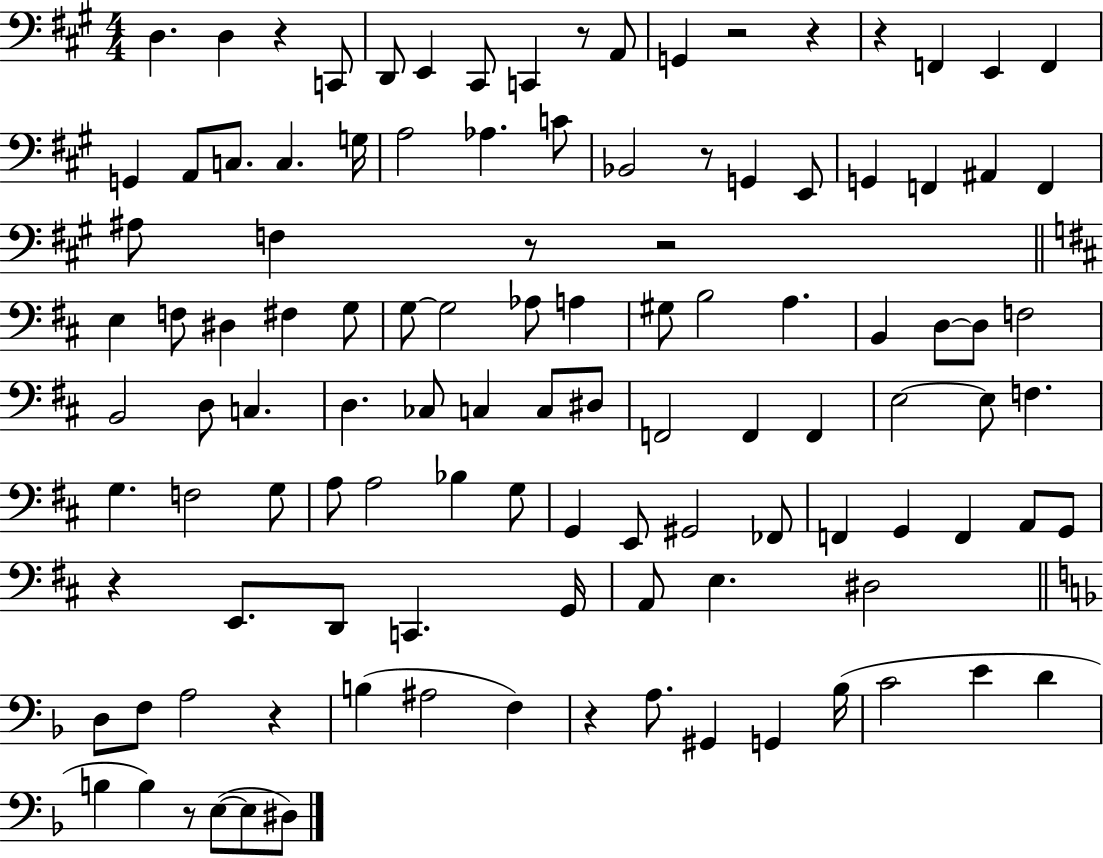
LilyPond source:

{
  \clef bass
  \numericTimeSignature
  \time 4/4
  \key a \major
  d4. d4 r4 c,8 | d,8 e,4 cis,8 c,4 r8 a,8 | g,4 r2 r4 | r4 f,4 e,4 f,4 | \break g,4 a,8 c8. c4. g16 | a2 aes4. c'8 | bes,2 r8 g,4 e,8 | g,4 f,4 ais,4 f,4 | \break ais8 f4 r8 r2 | \bar "||" \break \key d \major e4 f8 dis4 fis4 g8 | g8~ g2 aes8 a4 | gis8 b2 a4. | b,4 d8~ d8 f2 | \break b,2 d8 c4. | d4. ces8 c4 c8 dis8 | f,2 f,4 f,4 | e2~ e8 f4. | \break g4. f2 g8 | a8 a2 bes4 g8 | g,4 e,8 gis,2 fes,8 | f,4 g,4 f,4 a,8 g,8 | \break r4 e,8. d,8 c,4. g,16 | a,8 e4. dis2 | \bar "||" \break \key f \major d8 f8 a2 r4 | b4( ais2 f4) | r4 a8. gis,4 g,4 bes16( | c'2 e'4 d'4 | \break b4 b4) r8 e8~( e8 dis8) | \bar "|."
}